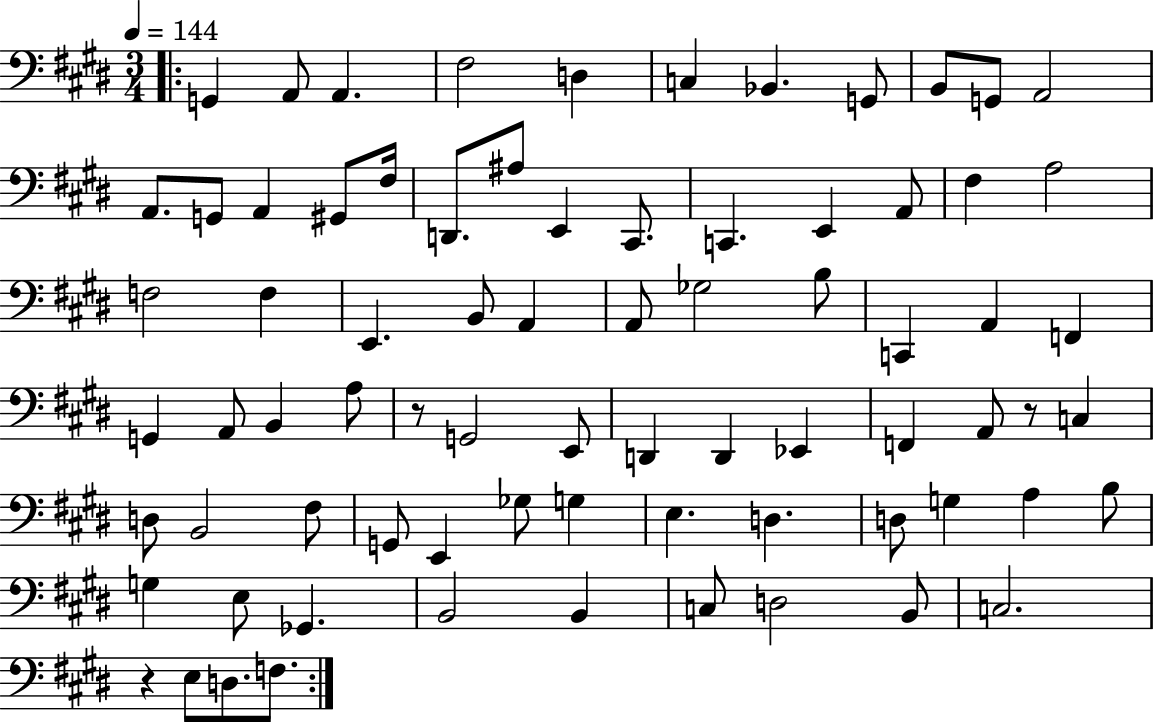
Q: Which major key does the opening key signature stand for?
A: E major